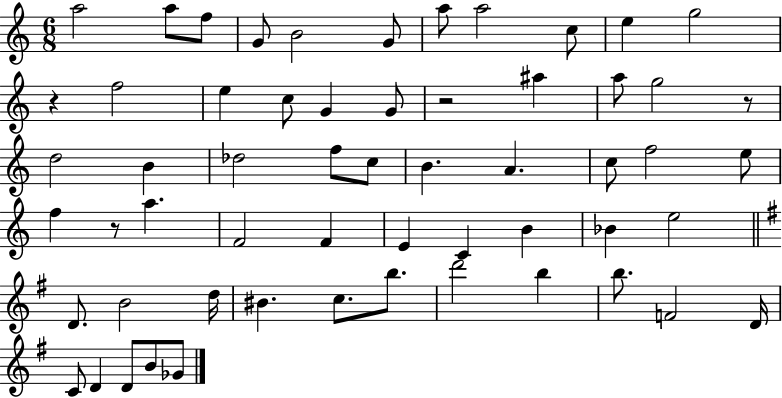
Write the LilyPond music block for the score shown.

{
  \clef treble
  \numericTimeSignature
  \time 6/8
  \key c \major
  a''2 a''8 f''8 | g'8 b'2 g'8 | a''8 a''2 c''8 | e''4 g''2 | \break r4 f''2 | e''4 c''8 g'4 g'8 | r2 ais''4 | a''8 g''2 r8 | \break d''2 b'4 | des''2 f''8 c''8 | b'4. a'4. | c''8 f''2 e''8 | \break f''4 r8 a''4. | f'2 f'4 | e'4 c'4 b'4 | bes'4 e''2 | \break \bar "||" \break \key e \minor d'8. b'2 d''16 | bis'4. c''8. b''8. | d'''2 b''4 | b''8. f'2 d'16 | \break c'8 d'4 d'8 b'8 ges'8 | \bar "|."
}